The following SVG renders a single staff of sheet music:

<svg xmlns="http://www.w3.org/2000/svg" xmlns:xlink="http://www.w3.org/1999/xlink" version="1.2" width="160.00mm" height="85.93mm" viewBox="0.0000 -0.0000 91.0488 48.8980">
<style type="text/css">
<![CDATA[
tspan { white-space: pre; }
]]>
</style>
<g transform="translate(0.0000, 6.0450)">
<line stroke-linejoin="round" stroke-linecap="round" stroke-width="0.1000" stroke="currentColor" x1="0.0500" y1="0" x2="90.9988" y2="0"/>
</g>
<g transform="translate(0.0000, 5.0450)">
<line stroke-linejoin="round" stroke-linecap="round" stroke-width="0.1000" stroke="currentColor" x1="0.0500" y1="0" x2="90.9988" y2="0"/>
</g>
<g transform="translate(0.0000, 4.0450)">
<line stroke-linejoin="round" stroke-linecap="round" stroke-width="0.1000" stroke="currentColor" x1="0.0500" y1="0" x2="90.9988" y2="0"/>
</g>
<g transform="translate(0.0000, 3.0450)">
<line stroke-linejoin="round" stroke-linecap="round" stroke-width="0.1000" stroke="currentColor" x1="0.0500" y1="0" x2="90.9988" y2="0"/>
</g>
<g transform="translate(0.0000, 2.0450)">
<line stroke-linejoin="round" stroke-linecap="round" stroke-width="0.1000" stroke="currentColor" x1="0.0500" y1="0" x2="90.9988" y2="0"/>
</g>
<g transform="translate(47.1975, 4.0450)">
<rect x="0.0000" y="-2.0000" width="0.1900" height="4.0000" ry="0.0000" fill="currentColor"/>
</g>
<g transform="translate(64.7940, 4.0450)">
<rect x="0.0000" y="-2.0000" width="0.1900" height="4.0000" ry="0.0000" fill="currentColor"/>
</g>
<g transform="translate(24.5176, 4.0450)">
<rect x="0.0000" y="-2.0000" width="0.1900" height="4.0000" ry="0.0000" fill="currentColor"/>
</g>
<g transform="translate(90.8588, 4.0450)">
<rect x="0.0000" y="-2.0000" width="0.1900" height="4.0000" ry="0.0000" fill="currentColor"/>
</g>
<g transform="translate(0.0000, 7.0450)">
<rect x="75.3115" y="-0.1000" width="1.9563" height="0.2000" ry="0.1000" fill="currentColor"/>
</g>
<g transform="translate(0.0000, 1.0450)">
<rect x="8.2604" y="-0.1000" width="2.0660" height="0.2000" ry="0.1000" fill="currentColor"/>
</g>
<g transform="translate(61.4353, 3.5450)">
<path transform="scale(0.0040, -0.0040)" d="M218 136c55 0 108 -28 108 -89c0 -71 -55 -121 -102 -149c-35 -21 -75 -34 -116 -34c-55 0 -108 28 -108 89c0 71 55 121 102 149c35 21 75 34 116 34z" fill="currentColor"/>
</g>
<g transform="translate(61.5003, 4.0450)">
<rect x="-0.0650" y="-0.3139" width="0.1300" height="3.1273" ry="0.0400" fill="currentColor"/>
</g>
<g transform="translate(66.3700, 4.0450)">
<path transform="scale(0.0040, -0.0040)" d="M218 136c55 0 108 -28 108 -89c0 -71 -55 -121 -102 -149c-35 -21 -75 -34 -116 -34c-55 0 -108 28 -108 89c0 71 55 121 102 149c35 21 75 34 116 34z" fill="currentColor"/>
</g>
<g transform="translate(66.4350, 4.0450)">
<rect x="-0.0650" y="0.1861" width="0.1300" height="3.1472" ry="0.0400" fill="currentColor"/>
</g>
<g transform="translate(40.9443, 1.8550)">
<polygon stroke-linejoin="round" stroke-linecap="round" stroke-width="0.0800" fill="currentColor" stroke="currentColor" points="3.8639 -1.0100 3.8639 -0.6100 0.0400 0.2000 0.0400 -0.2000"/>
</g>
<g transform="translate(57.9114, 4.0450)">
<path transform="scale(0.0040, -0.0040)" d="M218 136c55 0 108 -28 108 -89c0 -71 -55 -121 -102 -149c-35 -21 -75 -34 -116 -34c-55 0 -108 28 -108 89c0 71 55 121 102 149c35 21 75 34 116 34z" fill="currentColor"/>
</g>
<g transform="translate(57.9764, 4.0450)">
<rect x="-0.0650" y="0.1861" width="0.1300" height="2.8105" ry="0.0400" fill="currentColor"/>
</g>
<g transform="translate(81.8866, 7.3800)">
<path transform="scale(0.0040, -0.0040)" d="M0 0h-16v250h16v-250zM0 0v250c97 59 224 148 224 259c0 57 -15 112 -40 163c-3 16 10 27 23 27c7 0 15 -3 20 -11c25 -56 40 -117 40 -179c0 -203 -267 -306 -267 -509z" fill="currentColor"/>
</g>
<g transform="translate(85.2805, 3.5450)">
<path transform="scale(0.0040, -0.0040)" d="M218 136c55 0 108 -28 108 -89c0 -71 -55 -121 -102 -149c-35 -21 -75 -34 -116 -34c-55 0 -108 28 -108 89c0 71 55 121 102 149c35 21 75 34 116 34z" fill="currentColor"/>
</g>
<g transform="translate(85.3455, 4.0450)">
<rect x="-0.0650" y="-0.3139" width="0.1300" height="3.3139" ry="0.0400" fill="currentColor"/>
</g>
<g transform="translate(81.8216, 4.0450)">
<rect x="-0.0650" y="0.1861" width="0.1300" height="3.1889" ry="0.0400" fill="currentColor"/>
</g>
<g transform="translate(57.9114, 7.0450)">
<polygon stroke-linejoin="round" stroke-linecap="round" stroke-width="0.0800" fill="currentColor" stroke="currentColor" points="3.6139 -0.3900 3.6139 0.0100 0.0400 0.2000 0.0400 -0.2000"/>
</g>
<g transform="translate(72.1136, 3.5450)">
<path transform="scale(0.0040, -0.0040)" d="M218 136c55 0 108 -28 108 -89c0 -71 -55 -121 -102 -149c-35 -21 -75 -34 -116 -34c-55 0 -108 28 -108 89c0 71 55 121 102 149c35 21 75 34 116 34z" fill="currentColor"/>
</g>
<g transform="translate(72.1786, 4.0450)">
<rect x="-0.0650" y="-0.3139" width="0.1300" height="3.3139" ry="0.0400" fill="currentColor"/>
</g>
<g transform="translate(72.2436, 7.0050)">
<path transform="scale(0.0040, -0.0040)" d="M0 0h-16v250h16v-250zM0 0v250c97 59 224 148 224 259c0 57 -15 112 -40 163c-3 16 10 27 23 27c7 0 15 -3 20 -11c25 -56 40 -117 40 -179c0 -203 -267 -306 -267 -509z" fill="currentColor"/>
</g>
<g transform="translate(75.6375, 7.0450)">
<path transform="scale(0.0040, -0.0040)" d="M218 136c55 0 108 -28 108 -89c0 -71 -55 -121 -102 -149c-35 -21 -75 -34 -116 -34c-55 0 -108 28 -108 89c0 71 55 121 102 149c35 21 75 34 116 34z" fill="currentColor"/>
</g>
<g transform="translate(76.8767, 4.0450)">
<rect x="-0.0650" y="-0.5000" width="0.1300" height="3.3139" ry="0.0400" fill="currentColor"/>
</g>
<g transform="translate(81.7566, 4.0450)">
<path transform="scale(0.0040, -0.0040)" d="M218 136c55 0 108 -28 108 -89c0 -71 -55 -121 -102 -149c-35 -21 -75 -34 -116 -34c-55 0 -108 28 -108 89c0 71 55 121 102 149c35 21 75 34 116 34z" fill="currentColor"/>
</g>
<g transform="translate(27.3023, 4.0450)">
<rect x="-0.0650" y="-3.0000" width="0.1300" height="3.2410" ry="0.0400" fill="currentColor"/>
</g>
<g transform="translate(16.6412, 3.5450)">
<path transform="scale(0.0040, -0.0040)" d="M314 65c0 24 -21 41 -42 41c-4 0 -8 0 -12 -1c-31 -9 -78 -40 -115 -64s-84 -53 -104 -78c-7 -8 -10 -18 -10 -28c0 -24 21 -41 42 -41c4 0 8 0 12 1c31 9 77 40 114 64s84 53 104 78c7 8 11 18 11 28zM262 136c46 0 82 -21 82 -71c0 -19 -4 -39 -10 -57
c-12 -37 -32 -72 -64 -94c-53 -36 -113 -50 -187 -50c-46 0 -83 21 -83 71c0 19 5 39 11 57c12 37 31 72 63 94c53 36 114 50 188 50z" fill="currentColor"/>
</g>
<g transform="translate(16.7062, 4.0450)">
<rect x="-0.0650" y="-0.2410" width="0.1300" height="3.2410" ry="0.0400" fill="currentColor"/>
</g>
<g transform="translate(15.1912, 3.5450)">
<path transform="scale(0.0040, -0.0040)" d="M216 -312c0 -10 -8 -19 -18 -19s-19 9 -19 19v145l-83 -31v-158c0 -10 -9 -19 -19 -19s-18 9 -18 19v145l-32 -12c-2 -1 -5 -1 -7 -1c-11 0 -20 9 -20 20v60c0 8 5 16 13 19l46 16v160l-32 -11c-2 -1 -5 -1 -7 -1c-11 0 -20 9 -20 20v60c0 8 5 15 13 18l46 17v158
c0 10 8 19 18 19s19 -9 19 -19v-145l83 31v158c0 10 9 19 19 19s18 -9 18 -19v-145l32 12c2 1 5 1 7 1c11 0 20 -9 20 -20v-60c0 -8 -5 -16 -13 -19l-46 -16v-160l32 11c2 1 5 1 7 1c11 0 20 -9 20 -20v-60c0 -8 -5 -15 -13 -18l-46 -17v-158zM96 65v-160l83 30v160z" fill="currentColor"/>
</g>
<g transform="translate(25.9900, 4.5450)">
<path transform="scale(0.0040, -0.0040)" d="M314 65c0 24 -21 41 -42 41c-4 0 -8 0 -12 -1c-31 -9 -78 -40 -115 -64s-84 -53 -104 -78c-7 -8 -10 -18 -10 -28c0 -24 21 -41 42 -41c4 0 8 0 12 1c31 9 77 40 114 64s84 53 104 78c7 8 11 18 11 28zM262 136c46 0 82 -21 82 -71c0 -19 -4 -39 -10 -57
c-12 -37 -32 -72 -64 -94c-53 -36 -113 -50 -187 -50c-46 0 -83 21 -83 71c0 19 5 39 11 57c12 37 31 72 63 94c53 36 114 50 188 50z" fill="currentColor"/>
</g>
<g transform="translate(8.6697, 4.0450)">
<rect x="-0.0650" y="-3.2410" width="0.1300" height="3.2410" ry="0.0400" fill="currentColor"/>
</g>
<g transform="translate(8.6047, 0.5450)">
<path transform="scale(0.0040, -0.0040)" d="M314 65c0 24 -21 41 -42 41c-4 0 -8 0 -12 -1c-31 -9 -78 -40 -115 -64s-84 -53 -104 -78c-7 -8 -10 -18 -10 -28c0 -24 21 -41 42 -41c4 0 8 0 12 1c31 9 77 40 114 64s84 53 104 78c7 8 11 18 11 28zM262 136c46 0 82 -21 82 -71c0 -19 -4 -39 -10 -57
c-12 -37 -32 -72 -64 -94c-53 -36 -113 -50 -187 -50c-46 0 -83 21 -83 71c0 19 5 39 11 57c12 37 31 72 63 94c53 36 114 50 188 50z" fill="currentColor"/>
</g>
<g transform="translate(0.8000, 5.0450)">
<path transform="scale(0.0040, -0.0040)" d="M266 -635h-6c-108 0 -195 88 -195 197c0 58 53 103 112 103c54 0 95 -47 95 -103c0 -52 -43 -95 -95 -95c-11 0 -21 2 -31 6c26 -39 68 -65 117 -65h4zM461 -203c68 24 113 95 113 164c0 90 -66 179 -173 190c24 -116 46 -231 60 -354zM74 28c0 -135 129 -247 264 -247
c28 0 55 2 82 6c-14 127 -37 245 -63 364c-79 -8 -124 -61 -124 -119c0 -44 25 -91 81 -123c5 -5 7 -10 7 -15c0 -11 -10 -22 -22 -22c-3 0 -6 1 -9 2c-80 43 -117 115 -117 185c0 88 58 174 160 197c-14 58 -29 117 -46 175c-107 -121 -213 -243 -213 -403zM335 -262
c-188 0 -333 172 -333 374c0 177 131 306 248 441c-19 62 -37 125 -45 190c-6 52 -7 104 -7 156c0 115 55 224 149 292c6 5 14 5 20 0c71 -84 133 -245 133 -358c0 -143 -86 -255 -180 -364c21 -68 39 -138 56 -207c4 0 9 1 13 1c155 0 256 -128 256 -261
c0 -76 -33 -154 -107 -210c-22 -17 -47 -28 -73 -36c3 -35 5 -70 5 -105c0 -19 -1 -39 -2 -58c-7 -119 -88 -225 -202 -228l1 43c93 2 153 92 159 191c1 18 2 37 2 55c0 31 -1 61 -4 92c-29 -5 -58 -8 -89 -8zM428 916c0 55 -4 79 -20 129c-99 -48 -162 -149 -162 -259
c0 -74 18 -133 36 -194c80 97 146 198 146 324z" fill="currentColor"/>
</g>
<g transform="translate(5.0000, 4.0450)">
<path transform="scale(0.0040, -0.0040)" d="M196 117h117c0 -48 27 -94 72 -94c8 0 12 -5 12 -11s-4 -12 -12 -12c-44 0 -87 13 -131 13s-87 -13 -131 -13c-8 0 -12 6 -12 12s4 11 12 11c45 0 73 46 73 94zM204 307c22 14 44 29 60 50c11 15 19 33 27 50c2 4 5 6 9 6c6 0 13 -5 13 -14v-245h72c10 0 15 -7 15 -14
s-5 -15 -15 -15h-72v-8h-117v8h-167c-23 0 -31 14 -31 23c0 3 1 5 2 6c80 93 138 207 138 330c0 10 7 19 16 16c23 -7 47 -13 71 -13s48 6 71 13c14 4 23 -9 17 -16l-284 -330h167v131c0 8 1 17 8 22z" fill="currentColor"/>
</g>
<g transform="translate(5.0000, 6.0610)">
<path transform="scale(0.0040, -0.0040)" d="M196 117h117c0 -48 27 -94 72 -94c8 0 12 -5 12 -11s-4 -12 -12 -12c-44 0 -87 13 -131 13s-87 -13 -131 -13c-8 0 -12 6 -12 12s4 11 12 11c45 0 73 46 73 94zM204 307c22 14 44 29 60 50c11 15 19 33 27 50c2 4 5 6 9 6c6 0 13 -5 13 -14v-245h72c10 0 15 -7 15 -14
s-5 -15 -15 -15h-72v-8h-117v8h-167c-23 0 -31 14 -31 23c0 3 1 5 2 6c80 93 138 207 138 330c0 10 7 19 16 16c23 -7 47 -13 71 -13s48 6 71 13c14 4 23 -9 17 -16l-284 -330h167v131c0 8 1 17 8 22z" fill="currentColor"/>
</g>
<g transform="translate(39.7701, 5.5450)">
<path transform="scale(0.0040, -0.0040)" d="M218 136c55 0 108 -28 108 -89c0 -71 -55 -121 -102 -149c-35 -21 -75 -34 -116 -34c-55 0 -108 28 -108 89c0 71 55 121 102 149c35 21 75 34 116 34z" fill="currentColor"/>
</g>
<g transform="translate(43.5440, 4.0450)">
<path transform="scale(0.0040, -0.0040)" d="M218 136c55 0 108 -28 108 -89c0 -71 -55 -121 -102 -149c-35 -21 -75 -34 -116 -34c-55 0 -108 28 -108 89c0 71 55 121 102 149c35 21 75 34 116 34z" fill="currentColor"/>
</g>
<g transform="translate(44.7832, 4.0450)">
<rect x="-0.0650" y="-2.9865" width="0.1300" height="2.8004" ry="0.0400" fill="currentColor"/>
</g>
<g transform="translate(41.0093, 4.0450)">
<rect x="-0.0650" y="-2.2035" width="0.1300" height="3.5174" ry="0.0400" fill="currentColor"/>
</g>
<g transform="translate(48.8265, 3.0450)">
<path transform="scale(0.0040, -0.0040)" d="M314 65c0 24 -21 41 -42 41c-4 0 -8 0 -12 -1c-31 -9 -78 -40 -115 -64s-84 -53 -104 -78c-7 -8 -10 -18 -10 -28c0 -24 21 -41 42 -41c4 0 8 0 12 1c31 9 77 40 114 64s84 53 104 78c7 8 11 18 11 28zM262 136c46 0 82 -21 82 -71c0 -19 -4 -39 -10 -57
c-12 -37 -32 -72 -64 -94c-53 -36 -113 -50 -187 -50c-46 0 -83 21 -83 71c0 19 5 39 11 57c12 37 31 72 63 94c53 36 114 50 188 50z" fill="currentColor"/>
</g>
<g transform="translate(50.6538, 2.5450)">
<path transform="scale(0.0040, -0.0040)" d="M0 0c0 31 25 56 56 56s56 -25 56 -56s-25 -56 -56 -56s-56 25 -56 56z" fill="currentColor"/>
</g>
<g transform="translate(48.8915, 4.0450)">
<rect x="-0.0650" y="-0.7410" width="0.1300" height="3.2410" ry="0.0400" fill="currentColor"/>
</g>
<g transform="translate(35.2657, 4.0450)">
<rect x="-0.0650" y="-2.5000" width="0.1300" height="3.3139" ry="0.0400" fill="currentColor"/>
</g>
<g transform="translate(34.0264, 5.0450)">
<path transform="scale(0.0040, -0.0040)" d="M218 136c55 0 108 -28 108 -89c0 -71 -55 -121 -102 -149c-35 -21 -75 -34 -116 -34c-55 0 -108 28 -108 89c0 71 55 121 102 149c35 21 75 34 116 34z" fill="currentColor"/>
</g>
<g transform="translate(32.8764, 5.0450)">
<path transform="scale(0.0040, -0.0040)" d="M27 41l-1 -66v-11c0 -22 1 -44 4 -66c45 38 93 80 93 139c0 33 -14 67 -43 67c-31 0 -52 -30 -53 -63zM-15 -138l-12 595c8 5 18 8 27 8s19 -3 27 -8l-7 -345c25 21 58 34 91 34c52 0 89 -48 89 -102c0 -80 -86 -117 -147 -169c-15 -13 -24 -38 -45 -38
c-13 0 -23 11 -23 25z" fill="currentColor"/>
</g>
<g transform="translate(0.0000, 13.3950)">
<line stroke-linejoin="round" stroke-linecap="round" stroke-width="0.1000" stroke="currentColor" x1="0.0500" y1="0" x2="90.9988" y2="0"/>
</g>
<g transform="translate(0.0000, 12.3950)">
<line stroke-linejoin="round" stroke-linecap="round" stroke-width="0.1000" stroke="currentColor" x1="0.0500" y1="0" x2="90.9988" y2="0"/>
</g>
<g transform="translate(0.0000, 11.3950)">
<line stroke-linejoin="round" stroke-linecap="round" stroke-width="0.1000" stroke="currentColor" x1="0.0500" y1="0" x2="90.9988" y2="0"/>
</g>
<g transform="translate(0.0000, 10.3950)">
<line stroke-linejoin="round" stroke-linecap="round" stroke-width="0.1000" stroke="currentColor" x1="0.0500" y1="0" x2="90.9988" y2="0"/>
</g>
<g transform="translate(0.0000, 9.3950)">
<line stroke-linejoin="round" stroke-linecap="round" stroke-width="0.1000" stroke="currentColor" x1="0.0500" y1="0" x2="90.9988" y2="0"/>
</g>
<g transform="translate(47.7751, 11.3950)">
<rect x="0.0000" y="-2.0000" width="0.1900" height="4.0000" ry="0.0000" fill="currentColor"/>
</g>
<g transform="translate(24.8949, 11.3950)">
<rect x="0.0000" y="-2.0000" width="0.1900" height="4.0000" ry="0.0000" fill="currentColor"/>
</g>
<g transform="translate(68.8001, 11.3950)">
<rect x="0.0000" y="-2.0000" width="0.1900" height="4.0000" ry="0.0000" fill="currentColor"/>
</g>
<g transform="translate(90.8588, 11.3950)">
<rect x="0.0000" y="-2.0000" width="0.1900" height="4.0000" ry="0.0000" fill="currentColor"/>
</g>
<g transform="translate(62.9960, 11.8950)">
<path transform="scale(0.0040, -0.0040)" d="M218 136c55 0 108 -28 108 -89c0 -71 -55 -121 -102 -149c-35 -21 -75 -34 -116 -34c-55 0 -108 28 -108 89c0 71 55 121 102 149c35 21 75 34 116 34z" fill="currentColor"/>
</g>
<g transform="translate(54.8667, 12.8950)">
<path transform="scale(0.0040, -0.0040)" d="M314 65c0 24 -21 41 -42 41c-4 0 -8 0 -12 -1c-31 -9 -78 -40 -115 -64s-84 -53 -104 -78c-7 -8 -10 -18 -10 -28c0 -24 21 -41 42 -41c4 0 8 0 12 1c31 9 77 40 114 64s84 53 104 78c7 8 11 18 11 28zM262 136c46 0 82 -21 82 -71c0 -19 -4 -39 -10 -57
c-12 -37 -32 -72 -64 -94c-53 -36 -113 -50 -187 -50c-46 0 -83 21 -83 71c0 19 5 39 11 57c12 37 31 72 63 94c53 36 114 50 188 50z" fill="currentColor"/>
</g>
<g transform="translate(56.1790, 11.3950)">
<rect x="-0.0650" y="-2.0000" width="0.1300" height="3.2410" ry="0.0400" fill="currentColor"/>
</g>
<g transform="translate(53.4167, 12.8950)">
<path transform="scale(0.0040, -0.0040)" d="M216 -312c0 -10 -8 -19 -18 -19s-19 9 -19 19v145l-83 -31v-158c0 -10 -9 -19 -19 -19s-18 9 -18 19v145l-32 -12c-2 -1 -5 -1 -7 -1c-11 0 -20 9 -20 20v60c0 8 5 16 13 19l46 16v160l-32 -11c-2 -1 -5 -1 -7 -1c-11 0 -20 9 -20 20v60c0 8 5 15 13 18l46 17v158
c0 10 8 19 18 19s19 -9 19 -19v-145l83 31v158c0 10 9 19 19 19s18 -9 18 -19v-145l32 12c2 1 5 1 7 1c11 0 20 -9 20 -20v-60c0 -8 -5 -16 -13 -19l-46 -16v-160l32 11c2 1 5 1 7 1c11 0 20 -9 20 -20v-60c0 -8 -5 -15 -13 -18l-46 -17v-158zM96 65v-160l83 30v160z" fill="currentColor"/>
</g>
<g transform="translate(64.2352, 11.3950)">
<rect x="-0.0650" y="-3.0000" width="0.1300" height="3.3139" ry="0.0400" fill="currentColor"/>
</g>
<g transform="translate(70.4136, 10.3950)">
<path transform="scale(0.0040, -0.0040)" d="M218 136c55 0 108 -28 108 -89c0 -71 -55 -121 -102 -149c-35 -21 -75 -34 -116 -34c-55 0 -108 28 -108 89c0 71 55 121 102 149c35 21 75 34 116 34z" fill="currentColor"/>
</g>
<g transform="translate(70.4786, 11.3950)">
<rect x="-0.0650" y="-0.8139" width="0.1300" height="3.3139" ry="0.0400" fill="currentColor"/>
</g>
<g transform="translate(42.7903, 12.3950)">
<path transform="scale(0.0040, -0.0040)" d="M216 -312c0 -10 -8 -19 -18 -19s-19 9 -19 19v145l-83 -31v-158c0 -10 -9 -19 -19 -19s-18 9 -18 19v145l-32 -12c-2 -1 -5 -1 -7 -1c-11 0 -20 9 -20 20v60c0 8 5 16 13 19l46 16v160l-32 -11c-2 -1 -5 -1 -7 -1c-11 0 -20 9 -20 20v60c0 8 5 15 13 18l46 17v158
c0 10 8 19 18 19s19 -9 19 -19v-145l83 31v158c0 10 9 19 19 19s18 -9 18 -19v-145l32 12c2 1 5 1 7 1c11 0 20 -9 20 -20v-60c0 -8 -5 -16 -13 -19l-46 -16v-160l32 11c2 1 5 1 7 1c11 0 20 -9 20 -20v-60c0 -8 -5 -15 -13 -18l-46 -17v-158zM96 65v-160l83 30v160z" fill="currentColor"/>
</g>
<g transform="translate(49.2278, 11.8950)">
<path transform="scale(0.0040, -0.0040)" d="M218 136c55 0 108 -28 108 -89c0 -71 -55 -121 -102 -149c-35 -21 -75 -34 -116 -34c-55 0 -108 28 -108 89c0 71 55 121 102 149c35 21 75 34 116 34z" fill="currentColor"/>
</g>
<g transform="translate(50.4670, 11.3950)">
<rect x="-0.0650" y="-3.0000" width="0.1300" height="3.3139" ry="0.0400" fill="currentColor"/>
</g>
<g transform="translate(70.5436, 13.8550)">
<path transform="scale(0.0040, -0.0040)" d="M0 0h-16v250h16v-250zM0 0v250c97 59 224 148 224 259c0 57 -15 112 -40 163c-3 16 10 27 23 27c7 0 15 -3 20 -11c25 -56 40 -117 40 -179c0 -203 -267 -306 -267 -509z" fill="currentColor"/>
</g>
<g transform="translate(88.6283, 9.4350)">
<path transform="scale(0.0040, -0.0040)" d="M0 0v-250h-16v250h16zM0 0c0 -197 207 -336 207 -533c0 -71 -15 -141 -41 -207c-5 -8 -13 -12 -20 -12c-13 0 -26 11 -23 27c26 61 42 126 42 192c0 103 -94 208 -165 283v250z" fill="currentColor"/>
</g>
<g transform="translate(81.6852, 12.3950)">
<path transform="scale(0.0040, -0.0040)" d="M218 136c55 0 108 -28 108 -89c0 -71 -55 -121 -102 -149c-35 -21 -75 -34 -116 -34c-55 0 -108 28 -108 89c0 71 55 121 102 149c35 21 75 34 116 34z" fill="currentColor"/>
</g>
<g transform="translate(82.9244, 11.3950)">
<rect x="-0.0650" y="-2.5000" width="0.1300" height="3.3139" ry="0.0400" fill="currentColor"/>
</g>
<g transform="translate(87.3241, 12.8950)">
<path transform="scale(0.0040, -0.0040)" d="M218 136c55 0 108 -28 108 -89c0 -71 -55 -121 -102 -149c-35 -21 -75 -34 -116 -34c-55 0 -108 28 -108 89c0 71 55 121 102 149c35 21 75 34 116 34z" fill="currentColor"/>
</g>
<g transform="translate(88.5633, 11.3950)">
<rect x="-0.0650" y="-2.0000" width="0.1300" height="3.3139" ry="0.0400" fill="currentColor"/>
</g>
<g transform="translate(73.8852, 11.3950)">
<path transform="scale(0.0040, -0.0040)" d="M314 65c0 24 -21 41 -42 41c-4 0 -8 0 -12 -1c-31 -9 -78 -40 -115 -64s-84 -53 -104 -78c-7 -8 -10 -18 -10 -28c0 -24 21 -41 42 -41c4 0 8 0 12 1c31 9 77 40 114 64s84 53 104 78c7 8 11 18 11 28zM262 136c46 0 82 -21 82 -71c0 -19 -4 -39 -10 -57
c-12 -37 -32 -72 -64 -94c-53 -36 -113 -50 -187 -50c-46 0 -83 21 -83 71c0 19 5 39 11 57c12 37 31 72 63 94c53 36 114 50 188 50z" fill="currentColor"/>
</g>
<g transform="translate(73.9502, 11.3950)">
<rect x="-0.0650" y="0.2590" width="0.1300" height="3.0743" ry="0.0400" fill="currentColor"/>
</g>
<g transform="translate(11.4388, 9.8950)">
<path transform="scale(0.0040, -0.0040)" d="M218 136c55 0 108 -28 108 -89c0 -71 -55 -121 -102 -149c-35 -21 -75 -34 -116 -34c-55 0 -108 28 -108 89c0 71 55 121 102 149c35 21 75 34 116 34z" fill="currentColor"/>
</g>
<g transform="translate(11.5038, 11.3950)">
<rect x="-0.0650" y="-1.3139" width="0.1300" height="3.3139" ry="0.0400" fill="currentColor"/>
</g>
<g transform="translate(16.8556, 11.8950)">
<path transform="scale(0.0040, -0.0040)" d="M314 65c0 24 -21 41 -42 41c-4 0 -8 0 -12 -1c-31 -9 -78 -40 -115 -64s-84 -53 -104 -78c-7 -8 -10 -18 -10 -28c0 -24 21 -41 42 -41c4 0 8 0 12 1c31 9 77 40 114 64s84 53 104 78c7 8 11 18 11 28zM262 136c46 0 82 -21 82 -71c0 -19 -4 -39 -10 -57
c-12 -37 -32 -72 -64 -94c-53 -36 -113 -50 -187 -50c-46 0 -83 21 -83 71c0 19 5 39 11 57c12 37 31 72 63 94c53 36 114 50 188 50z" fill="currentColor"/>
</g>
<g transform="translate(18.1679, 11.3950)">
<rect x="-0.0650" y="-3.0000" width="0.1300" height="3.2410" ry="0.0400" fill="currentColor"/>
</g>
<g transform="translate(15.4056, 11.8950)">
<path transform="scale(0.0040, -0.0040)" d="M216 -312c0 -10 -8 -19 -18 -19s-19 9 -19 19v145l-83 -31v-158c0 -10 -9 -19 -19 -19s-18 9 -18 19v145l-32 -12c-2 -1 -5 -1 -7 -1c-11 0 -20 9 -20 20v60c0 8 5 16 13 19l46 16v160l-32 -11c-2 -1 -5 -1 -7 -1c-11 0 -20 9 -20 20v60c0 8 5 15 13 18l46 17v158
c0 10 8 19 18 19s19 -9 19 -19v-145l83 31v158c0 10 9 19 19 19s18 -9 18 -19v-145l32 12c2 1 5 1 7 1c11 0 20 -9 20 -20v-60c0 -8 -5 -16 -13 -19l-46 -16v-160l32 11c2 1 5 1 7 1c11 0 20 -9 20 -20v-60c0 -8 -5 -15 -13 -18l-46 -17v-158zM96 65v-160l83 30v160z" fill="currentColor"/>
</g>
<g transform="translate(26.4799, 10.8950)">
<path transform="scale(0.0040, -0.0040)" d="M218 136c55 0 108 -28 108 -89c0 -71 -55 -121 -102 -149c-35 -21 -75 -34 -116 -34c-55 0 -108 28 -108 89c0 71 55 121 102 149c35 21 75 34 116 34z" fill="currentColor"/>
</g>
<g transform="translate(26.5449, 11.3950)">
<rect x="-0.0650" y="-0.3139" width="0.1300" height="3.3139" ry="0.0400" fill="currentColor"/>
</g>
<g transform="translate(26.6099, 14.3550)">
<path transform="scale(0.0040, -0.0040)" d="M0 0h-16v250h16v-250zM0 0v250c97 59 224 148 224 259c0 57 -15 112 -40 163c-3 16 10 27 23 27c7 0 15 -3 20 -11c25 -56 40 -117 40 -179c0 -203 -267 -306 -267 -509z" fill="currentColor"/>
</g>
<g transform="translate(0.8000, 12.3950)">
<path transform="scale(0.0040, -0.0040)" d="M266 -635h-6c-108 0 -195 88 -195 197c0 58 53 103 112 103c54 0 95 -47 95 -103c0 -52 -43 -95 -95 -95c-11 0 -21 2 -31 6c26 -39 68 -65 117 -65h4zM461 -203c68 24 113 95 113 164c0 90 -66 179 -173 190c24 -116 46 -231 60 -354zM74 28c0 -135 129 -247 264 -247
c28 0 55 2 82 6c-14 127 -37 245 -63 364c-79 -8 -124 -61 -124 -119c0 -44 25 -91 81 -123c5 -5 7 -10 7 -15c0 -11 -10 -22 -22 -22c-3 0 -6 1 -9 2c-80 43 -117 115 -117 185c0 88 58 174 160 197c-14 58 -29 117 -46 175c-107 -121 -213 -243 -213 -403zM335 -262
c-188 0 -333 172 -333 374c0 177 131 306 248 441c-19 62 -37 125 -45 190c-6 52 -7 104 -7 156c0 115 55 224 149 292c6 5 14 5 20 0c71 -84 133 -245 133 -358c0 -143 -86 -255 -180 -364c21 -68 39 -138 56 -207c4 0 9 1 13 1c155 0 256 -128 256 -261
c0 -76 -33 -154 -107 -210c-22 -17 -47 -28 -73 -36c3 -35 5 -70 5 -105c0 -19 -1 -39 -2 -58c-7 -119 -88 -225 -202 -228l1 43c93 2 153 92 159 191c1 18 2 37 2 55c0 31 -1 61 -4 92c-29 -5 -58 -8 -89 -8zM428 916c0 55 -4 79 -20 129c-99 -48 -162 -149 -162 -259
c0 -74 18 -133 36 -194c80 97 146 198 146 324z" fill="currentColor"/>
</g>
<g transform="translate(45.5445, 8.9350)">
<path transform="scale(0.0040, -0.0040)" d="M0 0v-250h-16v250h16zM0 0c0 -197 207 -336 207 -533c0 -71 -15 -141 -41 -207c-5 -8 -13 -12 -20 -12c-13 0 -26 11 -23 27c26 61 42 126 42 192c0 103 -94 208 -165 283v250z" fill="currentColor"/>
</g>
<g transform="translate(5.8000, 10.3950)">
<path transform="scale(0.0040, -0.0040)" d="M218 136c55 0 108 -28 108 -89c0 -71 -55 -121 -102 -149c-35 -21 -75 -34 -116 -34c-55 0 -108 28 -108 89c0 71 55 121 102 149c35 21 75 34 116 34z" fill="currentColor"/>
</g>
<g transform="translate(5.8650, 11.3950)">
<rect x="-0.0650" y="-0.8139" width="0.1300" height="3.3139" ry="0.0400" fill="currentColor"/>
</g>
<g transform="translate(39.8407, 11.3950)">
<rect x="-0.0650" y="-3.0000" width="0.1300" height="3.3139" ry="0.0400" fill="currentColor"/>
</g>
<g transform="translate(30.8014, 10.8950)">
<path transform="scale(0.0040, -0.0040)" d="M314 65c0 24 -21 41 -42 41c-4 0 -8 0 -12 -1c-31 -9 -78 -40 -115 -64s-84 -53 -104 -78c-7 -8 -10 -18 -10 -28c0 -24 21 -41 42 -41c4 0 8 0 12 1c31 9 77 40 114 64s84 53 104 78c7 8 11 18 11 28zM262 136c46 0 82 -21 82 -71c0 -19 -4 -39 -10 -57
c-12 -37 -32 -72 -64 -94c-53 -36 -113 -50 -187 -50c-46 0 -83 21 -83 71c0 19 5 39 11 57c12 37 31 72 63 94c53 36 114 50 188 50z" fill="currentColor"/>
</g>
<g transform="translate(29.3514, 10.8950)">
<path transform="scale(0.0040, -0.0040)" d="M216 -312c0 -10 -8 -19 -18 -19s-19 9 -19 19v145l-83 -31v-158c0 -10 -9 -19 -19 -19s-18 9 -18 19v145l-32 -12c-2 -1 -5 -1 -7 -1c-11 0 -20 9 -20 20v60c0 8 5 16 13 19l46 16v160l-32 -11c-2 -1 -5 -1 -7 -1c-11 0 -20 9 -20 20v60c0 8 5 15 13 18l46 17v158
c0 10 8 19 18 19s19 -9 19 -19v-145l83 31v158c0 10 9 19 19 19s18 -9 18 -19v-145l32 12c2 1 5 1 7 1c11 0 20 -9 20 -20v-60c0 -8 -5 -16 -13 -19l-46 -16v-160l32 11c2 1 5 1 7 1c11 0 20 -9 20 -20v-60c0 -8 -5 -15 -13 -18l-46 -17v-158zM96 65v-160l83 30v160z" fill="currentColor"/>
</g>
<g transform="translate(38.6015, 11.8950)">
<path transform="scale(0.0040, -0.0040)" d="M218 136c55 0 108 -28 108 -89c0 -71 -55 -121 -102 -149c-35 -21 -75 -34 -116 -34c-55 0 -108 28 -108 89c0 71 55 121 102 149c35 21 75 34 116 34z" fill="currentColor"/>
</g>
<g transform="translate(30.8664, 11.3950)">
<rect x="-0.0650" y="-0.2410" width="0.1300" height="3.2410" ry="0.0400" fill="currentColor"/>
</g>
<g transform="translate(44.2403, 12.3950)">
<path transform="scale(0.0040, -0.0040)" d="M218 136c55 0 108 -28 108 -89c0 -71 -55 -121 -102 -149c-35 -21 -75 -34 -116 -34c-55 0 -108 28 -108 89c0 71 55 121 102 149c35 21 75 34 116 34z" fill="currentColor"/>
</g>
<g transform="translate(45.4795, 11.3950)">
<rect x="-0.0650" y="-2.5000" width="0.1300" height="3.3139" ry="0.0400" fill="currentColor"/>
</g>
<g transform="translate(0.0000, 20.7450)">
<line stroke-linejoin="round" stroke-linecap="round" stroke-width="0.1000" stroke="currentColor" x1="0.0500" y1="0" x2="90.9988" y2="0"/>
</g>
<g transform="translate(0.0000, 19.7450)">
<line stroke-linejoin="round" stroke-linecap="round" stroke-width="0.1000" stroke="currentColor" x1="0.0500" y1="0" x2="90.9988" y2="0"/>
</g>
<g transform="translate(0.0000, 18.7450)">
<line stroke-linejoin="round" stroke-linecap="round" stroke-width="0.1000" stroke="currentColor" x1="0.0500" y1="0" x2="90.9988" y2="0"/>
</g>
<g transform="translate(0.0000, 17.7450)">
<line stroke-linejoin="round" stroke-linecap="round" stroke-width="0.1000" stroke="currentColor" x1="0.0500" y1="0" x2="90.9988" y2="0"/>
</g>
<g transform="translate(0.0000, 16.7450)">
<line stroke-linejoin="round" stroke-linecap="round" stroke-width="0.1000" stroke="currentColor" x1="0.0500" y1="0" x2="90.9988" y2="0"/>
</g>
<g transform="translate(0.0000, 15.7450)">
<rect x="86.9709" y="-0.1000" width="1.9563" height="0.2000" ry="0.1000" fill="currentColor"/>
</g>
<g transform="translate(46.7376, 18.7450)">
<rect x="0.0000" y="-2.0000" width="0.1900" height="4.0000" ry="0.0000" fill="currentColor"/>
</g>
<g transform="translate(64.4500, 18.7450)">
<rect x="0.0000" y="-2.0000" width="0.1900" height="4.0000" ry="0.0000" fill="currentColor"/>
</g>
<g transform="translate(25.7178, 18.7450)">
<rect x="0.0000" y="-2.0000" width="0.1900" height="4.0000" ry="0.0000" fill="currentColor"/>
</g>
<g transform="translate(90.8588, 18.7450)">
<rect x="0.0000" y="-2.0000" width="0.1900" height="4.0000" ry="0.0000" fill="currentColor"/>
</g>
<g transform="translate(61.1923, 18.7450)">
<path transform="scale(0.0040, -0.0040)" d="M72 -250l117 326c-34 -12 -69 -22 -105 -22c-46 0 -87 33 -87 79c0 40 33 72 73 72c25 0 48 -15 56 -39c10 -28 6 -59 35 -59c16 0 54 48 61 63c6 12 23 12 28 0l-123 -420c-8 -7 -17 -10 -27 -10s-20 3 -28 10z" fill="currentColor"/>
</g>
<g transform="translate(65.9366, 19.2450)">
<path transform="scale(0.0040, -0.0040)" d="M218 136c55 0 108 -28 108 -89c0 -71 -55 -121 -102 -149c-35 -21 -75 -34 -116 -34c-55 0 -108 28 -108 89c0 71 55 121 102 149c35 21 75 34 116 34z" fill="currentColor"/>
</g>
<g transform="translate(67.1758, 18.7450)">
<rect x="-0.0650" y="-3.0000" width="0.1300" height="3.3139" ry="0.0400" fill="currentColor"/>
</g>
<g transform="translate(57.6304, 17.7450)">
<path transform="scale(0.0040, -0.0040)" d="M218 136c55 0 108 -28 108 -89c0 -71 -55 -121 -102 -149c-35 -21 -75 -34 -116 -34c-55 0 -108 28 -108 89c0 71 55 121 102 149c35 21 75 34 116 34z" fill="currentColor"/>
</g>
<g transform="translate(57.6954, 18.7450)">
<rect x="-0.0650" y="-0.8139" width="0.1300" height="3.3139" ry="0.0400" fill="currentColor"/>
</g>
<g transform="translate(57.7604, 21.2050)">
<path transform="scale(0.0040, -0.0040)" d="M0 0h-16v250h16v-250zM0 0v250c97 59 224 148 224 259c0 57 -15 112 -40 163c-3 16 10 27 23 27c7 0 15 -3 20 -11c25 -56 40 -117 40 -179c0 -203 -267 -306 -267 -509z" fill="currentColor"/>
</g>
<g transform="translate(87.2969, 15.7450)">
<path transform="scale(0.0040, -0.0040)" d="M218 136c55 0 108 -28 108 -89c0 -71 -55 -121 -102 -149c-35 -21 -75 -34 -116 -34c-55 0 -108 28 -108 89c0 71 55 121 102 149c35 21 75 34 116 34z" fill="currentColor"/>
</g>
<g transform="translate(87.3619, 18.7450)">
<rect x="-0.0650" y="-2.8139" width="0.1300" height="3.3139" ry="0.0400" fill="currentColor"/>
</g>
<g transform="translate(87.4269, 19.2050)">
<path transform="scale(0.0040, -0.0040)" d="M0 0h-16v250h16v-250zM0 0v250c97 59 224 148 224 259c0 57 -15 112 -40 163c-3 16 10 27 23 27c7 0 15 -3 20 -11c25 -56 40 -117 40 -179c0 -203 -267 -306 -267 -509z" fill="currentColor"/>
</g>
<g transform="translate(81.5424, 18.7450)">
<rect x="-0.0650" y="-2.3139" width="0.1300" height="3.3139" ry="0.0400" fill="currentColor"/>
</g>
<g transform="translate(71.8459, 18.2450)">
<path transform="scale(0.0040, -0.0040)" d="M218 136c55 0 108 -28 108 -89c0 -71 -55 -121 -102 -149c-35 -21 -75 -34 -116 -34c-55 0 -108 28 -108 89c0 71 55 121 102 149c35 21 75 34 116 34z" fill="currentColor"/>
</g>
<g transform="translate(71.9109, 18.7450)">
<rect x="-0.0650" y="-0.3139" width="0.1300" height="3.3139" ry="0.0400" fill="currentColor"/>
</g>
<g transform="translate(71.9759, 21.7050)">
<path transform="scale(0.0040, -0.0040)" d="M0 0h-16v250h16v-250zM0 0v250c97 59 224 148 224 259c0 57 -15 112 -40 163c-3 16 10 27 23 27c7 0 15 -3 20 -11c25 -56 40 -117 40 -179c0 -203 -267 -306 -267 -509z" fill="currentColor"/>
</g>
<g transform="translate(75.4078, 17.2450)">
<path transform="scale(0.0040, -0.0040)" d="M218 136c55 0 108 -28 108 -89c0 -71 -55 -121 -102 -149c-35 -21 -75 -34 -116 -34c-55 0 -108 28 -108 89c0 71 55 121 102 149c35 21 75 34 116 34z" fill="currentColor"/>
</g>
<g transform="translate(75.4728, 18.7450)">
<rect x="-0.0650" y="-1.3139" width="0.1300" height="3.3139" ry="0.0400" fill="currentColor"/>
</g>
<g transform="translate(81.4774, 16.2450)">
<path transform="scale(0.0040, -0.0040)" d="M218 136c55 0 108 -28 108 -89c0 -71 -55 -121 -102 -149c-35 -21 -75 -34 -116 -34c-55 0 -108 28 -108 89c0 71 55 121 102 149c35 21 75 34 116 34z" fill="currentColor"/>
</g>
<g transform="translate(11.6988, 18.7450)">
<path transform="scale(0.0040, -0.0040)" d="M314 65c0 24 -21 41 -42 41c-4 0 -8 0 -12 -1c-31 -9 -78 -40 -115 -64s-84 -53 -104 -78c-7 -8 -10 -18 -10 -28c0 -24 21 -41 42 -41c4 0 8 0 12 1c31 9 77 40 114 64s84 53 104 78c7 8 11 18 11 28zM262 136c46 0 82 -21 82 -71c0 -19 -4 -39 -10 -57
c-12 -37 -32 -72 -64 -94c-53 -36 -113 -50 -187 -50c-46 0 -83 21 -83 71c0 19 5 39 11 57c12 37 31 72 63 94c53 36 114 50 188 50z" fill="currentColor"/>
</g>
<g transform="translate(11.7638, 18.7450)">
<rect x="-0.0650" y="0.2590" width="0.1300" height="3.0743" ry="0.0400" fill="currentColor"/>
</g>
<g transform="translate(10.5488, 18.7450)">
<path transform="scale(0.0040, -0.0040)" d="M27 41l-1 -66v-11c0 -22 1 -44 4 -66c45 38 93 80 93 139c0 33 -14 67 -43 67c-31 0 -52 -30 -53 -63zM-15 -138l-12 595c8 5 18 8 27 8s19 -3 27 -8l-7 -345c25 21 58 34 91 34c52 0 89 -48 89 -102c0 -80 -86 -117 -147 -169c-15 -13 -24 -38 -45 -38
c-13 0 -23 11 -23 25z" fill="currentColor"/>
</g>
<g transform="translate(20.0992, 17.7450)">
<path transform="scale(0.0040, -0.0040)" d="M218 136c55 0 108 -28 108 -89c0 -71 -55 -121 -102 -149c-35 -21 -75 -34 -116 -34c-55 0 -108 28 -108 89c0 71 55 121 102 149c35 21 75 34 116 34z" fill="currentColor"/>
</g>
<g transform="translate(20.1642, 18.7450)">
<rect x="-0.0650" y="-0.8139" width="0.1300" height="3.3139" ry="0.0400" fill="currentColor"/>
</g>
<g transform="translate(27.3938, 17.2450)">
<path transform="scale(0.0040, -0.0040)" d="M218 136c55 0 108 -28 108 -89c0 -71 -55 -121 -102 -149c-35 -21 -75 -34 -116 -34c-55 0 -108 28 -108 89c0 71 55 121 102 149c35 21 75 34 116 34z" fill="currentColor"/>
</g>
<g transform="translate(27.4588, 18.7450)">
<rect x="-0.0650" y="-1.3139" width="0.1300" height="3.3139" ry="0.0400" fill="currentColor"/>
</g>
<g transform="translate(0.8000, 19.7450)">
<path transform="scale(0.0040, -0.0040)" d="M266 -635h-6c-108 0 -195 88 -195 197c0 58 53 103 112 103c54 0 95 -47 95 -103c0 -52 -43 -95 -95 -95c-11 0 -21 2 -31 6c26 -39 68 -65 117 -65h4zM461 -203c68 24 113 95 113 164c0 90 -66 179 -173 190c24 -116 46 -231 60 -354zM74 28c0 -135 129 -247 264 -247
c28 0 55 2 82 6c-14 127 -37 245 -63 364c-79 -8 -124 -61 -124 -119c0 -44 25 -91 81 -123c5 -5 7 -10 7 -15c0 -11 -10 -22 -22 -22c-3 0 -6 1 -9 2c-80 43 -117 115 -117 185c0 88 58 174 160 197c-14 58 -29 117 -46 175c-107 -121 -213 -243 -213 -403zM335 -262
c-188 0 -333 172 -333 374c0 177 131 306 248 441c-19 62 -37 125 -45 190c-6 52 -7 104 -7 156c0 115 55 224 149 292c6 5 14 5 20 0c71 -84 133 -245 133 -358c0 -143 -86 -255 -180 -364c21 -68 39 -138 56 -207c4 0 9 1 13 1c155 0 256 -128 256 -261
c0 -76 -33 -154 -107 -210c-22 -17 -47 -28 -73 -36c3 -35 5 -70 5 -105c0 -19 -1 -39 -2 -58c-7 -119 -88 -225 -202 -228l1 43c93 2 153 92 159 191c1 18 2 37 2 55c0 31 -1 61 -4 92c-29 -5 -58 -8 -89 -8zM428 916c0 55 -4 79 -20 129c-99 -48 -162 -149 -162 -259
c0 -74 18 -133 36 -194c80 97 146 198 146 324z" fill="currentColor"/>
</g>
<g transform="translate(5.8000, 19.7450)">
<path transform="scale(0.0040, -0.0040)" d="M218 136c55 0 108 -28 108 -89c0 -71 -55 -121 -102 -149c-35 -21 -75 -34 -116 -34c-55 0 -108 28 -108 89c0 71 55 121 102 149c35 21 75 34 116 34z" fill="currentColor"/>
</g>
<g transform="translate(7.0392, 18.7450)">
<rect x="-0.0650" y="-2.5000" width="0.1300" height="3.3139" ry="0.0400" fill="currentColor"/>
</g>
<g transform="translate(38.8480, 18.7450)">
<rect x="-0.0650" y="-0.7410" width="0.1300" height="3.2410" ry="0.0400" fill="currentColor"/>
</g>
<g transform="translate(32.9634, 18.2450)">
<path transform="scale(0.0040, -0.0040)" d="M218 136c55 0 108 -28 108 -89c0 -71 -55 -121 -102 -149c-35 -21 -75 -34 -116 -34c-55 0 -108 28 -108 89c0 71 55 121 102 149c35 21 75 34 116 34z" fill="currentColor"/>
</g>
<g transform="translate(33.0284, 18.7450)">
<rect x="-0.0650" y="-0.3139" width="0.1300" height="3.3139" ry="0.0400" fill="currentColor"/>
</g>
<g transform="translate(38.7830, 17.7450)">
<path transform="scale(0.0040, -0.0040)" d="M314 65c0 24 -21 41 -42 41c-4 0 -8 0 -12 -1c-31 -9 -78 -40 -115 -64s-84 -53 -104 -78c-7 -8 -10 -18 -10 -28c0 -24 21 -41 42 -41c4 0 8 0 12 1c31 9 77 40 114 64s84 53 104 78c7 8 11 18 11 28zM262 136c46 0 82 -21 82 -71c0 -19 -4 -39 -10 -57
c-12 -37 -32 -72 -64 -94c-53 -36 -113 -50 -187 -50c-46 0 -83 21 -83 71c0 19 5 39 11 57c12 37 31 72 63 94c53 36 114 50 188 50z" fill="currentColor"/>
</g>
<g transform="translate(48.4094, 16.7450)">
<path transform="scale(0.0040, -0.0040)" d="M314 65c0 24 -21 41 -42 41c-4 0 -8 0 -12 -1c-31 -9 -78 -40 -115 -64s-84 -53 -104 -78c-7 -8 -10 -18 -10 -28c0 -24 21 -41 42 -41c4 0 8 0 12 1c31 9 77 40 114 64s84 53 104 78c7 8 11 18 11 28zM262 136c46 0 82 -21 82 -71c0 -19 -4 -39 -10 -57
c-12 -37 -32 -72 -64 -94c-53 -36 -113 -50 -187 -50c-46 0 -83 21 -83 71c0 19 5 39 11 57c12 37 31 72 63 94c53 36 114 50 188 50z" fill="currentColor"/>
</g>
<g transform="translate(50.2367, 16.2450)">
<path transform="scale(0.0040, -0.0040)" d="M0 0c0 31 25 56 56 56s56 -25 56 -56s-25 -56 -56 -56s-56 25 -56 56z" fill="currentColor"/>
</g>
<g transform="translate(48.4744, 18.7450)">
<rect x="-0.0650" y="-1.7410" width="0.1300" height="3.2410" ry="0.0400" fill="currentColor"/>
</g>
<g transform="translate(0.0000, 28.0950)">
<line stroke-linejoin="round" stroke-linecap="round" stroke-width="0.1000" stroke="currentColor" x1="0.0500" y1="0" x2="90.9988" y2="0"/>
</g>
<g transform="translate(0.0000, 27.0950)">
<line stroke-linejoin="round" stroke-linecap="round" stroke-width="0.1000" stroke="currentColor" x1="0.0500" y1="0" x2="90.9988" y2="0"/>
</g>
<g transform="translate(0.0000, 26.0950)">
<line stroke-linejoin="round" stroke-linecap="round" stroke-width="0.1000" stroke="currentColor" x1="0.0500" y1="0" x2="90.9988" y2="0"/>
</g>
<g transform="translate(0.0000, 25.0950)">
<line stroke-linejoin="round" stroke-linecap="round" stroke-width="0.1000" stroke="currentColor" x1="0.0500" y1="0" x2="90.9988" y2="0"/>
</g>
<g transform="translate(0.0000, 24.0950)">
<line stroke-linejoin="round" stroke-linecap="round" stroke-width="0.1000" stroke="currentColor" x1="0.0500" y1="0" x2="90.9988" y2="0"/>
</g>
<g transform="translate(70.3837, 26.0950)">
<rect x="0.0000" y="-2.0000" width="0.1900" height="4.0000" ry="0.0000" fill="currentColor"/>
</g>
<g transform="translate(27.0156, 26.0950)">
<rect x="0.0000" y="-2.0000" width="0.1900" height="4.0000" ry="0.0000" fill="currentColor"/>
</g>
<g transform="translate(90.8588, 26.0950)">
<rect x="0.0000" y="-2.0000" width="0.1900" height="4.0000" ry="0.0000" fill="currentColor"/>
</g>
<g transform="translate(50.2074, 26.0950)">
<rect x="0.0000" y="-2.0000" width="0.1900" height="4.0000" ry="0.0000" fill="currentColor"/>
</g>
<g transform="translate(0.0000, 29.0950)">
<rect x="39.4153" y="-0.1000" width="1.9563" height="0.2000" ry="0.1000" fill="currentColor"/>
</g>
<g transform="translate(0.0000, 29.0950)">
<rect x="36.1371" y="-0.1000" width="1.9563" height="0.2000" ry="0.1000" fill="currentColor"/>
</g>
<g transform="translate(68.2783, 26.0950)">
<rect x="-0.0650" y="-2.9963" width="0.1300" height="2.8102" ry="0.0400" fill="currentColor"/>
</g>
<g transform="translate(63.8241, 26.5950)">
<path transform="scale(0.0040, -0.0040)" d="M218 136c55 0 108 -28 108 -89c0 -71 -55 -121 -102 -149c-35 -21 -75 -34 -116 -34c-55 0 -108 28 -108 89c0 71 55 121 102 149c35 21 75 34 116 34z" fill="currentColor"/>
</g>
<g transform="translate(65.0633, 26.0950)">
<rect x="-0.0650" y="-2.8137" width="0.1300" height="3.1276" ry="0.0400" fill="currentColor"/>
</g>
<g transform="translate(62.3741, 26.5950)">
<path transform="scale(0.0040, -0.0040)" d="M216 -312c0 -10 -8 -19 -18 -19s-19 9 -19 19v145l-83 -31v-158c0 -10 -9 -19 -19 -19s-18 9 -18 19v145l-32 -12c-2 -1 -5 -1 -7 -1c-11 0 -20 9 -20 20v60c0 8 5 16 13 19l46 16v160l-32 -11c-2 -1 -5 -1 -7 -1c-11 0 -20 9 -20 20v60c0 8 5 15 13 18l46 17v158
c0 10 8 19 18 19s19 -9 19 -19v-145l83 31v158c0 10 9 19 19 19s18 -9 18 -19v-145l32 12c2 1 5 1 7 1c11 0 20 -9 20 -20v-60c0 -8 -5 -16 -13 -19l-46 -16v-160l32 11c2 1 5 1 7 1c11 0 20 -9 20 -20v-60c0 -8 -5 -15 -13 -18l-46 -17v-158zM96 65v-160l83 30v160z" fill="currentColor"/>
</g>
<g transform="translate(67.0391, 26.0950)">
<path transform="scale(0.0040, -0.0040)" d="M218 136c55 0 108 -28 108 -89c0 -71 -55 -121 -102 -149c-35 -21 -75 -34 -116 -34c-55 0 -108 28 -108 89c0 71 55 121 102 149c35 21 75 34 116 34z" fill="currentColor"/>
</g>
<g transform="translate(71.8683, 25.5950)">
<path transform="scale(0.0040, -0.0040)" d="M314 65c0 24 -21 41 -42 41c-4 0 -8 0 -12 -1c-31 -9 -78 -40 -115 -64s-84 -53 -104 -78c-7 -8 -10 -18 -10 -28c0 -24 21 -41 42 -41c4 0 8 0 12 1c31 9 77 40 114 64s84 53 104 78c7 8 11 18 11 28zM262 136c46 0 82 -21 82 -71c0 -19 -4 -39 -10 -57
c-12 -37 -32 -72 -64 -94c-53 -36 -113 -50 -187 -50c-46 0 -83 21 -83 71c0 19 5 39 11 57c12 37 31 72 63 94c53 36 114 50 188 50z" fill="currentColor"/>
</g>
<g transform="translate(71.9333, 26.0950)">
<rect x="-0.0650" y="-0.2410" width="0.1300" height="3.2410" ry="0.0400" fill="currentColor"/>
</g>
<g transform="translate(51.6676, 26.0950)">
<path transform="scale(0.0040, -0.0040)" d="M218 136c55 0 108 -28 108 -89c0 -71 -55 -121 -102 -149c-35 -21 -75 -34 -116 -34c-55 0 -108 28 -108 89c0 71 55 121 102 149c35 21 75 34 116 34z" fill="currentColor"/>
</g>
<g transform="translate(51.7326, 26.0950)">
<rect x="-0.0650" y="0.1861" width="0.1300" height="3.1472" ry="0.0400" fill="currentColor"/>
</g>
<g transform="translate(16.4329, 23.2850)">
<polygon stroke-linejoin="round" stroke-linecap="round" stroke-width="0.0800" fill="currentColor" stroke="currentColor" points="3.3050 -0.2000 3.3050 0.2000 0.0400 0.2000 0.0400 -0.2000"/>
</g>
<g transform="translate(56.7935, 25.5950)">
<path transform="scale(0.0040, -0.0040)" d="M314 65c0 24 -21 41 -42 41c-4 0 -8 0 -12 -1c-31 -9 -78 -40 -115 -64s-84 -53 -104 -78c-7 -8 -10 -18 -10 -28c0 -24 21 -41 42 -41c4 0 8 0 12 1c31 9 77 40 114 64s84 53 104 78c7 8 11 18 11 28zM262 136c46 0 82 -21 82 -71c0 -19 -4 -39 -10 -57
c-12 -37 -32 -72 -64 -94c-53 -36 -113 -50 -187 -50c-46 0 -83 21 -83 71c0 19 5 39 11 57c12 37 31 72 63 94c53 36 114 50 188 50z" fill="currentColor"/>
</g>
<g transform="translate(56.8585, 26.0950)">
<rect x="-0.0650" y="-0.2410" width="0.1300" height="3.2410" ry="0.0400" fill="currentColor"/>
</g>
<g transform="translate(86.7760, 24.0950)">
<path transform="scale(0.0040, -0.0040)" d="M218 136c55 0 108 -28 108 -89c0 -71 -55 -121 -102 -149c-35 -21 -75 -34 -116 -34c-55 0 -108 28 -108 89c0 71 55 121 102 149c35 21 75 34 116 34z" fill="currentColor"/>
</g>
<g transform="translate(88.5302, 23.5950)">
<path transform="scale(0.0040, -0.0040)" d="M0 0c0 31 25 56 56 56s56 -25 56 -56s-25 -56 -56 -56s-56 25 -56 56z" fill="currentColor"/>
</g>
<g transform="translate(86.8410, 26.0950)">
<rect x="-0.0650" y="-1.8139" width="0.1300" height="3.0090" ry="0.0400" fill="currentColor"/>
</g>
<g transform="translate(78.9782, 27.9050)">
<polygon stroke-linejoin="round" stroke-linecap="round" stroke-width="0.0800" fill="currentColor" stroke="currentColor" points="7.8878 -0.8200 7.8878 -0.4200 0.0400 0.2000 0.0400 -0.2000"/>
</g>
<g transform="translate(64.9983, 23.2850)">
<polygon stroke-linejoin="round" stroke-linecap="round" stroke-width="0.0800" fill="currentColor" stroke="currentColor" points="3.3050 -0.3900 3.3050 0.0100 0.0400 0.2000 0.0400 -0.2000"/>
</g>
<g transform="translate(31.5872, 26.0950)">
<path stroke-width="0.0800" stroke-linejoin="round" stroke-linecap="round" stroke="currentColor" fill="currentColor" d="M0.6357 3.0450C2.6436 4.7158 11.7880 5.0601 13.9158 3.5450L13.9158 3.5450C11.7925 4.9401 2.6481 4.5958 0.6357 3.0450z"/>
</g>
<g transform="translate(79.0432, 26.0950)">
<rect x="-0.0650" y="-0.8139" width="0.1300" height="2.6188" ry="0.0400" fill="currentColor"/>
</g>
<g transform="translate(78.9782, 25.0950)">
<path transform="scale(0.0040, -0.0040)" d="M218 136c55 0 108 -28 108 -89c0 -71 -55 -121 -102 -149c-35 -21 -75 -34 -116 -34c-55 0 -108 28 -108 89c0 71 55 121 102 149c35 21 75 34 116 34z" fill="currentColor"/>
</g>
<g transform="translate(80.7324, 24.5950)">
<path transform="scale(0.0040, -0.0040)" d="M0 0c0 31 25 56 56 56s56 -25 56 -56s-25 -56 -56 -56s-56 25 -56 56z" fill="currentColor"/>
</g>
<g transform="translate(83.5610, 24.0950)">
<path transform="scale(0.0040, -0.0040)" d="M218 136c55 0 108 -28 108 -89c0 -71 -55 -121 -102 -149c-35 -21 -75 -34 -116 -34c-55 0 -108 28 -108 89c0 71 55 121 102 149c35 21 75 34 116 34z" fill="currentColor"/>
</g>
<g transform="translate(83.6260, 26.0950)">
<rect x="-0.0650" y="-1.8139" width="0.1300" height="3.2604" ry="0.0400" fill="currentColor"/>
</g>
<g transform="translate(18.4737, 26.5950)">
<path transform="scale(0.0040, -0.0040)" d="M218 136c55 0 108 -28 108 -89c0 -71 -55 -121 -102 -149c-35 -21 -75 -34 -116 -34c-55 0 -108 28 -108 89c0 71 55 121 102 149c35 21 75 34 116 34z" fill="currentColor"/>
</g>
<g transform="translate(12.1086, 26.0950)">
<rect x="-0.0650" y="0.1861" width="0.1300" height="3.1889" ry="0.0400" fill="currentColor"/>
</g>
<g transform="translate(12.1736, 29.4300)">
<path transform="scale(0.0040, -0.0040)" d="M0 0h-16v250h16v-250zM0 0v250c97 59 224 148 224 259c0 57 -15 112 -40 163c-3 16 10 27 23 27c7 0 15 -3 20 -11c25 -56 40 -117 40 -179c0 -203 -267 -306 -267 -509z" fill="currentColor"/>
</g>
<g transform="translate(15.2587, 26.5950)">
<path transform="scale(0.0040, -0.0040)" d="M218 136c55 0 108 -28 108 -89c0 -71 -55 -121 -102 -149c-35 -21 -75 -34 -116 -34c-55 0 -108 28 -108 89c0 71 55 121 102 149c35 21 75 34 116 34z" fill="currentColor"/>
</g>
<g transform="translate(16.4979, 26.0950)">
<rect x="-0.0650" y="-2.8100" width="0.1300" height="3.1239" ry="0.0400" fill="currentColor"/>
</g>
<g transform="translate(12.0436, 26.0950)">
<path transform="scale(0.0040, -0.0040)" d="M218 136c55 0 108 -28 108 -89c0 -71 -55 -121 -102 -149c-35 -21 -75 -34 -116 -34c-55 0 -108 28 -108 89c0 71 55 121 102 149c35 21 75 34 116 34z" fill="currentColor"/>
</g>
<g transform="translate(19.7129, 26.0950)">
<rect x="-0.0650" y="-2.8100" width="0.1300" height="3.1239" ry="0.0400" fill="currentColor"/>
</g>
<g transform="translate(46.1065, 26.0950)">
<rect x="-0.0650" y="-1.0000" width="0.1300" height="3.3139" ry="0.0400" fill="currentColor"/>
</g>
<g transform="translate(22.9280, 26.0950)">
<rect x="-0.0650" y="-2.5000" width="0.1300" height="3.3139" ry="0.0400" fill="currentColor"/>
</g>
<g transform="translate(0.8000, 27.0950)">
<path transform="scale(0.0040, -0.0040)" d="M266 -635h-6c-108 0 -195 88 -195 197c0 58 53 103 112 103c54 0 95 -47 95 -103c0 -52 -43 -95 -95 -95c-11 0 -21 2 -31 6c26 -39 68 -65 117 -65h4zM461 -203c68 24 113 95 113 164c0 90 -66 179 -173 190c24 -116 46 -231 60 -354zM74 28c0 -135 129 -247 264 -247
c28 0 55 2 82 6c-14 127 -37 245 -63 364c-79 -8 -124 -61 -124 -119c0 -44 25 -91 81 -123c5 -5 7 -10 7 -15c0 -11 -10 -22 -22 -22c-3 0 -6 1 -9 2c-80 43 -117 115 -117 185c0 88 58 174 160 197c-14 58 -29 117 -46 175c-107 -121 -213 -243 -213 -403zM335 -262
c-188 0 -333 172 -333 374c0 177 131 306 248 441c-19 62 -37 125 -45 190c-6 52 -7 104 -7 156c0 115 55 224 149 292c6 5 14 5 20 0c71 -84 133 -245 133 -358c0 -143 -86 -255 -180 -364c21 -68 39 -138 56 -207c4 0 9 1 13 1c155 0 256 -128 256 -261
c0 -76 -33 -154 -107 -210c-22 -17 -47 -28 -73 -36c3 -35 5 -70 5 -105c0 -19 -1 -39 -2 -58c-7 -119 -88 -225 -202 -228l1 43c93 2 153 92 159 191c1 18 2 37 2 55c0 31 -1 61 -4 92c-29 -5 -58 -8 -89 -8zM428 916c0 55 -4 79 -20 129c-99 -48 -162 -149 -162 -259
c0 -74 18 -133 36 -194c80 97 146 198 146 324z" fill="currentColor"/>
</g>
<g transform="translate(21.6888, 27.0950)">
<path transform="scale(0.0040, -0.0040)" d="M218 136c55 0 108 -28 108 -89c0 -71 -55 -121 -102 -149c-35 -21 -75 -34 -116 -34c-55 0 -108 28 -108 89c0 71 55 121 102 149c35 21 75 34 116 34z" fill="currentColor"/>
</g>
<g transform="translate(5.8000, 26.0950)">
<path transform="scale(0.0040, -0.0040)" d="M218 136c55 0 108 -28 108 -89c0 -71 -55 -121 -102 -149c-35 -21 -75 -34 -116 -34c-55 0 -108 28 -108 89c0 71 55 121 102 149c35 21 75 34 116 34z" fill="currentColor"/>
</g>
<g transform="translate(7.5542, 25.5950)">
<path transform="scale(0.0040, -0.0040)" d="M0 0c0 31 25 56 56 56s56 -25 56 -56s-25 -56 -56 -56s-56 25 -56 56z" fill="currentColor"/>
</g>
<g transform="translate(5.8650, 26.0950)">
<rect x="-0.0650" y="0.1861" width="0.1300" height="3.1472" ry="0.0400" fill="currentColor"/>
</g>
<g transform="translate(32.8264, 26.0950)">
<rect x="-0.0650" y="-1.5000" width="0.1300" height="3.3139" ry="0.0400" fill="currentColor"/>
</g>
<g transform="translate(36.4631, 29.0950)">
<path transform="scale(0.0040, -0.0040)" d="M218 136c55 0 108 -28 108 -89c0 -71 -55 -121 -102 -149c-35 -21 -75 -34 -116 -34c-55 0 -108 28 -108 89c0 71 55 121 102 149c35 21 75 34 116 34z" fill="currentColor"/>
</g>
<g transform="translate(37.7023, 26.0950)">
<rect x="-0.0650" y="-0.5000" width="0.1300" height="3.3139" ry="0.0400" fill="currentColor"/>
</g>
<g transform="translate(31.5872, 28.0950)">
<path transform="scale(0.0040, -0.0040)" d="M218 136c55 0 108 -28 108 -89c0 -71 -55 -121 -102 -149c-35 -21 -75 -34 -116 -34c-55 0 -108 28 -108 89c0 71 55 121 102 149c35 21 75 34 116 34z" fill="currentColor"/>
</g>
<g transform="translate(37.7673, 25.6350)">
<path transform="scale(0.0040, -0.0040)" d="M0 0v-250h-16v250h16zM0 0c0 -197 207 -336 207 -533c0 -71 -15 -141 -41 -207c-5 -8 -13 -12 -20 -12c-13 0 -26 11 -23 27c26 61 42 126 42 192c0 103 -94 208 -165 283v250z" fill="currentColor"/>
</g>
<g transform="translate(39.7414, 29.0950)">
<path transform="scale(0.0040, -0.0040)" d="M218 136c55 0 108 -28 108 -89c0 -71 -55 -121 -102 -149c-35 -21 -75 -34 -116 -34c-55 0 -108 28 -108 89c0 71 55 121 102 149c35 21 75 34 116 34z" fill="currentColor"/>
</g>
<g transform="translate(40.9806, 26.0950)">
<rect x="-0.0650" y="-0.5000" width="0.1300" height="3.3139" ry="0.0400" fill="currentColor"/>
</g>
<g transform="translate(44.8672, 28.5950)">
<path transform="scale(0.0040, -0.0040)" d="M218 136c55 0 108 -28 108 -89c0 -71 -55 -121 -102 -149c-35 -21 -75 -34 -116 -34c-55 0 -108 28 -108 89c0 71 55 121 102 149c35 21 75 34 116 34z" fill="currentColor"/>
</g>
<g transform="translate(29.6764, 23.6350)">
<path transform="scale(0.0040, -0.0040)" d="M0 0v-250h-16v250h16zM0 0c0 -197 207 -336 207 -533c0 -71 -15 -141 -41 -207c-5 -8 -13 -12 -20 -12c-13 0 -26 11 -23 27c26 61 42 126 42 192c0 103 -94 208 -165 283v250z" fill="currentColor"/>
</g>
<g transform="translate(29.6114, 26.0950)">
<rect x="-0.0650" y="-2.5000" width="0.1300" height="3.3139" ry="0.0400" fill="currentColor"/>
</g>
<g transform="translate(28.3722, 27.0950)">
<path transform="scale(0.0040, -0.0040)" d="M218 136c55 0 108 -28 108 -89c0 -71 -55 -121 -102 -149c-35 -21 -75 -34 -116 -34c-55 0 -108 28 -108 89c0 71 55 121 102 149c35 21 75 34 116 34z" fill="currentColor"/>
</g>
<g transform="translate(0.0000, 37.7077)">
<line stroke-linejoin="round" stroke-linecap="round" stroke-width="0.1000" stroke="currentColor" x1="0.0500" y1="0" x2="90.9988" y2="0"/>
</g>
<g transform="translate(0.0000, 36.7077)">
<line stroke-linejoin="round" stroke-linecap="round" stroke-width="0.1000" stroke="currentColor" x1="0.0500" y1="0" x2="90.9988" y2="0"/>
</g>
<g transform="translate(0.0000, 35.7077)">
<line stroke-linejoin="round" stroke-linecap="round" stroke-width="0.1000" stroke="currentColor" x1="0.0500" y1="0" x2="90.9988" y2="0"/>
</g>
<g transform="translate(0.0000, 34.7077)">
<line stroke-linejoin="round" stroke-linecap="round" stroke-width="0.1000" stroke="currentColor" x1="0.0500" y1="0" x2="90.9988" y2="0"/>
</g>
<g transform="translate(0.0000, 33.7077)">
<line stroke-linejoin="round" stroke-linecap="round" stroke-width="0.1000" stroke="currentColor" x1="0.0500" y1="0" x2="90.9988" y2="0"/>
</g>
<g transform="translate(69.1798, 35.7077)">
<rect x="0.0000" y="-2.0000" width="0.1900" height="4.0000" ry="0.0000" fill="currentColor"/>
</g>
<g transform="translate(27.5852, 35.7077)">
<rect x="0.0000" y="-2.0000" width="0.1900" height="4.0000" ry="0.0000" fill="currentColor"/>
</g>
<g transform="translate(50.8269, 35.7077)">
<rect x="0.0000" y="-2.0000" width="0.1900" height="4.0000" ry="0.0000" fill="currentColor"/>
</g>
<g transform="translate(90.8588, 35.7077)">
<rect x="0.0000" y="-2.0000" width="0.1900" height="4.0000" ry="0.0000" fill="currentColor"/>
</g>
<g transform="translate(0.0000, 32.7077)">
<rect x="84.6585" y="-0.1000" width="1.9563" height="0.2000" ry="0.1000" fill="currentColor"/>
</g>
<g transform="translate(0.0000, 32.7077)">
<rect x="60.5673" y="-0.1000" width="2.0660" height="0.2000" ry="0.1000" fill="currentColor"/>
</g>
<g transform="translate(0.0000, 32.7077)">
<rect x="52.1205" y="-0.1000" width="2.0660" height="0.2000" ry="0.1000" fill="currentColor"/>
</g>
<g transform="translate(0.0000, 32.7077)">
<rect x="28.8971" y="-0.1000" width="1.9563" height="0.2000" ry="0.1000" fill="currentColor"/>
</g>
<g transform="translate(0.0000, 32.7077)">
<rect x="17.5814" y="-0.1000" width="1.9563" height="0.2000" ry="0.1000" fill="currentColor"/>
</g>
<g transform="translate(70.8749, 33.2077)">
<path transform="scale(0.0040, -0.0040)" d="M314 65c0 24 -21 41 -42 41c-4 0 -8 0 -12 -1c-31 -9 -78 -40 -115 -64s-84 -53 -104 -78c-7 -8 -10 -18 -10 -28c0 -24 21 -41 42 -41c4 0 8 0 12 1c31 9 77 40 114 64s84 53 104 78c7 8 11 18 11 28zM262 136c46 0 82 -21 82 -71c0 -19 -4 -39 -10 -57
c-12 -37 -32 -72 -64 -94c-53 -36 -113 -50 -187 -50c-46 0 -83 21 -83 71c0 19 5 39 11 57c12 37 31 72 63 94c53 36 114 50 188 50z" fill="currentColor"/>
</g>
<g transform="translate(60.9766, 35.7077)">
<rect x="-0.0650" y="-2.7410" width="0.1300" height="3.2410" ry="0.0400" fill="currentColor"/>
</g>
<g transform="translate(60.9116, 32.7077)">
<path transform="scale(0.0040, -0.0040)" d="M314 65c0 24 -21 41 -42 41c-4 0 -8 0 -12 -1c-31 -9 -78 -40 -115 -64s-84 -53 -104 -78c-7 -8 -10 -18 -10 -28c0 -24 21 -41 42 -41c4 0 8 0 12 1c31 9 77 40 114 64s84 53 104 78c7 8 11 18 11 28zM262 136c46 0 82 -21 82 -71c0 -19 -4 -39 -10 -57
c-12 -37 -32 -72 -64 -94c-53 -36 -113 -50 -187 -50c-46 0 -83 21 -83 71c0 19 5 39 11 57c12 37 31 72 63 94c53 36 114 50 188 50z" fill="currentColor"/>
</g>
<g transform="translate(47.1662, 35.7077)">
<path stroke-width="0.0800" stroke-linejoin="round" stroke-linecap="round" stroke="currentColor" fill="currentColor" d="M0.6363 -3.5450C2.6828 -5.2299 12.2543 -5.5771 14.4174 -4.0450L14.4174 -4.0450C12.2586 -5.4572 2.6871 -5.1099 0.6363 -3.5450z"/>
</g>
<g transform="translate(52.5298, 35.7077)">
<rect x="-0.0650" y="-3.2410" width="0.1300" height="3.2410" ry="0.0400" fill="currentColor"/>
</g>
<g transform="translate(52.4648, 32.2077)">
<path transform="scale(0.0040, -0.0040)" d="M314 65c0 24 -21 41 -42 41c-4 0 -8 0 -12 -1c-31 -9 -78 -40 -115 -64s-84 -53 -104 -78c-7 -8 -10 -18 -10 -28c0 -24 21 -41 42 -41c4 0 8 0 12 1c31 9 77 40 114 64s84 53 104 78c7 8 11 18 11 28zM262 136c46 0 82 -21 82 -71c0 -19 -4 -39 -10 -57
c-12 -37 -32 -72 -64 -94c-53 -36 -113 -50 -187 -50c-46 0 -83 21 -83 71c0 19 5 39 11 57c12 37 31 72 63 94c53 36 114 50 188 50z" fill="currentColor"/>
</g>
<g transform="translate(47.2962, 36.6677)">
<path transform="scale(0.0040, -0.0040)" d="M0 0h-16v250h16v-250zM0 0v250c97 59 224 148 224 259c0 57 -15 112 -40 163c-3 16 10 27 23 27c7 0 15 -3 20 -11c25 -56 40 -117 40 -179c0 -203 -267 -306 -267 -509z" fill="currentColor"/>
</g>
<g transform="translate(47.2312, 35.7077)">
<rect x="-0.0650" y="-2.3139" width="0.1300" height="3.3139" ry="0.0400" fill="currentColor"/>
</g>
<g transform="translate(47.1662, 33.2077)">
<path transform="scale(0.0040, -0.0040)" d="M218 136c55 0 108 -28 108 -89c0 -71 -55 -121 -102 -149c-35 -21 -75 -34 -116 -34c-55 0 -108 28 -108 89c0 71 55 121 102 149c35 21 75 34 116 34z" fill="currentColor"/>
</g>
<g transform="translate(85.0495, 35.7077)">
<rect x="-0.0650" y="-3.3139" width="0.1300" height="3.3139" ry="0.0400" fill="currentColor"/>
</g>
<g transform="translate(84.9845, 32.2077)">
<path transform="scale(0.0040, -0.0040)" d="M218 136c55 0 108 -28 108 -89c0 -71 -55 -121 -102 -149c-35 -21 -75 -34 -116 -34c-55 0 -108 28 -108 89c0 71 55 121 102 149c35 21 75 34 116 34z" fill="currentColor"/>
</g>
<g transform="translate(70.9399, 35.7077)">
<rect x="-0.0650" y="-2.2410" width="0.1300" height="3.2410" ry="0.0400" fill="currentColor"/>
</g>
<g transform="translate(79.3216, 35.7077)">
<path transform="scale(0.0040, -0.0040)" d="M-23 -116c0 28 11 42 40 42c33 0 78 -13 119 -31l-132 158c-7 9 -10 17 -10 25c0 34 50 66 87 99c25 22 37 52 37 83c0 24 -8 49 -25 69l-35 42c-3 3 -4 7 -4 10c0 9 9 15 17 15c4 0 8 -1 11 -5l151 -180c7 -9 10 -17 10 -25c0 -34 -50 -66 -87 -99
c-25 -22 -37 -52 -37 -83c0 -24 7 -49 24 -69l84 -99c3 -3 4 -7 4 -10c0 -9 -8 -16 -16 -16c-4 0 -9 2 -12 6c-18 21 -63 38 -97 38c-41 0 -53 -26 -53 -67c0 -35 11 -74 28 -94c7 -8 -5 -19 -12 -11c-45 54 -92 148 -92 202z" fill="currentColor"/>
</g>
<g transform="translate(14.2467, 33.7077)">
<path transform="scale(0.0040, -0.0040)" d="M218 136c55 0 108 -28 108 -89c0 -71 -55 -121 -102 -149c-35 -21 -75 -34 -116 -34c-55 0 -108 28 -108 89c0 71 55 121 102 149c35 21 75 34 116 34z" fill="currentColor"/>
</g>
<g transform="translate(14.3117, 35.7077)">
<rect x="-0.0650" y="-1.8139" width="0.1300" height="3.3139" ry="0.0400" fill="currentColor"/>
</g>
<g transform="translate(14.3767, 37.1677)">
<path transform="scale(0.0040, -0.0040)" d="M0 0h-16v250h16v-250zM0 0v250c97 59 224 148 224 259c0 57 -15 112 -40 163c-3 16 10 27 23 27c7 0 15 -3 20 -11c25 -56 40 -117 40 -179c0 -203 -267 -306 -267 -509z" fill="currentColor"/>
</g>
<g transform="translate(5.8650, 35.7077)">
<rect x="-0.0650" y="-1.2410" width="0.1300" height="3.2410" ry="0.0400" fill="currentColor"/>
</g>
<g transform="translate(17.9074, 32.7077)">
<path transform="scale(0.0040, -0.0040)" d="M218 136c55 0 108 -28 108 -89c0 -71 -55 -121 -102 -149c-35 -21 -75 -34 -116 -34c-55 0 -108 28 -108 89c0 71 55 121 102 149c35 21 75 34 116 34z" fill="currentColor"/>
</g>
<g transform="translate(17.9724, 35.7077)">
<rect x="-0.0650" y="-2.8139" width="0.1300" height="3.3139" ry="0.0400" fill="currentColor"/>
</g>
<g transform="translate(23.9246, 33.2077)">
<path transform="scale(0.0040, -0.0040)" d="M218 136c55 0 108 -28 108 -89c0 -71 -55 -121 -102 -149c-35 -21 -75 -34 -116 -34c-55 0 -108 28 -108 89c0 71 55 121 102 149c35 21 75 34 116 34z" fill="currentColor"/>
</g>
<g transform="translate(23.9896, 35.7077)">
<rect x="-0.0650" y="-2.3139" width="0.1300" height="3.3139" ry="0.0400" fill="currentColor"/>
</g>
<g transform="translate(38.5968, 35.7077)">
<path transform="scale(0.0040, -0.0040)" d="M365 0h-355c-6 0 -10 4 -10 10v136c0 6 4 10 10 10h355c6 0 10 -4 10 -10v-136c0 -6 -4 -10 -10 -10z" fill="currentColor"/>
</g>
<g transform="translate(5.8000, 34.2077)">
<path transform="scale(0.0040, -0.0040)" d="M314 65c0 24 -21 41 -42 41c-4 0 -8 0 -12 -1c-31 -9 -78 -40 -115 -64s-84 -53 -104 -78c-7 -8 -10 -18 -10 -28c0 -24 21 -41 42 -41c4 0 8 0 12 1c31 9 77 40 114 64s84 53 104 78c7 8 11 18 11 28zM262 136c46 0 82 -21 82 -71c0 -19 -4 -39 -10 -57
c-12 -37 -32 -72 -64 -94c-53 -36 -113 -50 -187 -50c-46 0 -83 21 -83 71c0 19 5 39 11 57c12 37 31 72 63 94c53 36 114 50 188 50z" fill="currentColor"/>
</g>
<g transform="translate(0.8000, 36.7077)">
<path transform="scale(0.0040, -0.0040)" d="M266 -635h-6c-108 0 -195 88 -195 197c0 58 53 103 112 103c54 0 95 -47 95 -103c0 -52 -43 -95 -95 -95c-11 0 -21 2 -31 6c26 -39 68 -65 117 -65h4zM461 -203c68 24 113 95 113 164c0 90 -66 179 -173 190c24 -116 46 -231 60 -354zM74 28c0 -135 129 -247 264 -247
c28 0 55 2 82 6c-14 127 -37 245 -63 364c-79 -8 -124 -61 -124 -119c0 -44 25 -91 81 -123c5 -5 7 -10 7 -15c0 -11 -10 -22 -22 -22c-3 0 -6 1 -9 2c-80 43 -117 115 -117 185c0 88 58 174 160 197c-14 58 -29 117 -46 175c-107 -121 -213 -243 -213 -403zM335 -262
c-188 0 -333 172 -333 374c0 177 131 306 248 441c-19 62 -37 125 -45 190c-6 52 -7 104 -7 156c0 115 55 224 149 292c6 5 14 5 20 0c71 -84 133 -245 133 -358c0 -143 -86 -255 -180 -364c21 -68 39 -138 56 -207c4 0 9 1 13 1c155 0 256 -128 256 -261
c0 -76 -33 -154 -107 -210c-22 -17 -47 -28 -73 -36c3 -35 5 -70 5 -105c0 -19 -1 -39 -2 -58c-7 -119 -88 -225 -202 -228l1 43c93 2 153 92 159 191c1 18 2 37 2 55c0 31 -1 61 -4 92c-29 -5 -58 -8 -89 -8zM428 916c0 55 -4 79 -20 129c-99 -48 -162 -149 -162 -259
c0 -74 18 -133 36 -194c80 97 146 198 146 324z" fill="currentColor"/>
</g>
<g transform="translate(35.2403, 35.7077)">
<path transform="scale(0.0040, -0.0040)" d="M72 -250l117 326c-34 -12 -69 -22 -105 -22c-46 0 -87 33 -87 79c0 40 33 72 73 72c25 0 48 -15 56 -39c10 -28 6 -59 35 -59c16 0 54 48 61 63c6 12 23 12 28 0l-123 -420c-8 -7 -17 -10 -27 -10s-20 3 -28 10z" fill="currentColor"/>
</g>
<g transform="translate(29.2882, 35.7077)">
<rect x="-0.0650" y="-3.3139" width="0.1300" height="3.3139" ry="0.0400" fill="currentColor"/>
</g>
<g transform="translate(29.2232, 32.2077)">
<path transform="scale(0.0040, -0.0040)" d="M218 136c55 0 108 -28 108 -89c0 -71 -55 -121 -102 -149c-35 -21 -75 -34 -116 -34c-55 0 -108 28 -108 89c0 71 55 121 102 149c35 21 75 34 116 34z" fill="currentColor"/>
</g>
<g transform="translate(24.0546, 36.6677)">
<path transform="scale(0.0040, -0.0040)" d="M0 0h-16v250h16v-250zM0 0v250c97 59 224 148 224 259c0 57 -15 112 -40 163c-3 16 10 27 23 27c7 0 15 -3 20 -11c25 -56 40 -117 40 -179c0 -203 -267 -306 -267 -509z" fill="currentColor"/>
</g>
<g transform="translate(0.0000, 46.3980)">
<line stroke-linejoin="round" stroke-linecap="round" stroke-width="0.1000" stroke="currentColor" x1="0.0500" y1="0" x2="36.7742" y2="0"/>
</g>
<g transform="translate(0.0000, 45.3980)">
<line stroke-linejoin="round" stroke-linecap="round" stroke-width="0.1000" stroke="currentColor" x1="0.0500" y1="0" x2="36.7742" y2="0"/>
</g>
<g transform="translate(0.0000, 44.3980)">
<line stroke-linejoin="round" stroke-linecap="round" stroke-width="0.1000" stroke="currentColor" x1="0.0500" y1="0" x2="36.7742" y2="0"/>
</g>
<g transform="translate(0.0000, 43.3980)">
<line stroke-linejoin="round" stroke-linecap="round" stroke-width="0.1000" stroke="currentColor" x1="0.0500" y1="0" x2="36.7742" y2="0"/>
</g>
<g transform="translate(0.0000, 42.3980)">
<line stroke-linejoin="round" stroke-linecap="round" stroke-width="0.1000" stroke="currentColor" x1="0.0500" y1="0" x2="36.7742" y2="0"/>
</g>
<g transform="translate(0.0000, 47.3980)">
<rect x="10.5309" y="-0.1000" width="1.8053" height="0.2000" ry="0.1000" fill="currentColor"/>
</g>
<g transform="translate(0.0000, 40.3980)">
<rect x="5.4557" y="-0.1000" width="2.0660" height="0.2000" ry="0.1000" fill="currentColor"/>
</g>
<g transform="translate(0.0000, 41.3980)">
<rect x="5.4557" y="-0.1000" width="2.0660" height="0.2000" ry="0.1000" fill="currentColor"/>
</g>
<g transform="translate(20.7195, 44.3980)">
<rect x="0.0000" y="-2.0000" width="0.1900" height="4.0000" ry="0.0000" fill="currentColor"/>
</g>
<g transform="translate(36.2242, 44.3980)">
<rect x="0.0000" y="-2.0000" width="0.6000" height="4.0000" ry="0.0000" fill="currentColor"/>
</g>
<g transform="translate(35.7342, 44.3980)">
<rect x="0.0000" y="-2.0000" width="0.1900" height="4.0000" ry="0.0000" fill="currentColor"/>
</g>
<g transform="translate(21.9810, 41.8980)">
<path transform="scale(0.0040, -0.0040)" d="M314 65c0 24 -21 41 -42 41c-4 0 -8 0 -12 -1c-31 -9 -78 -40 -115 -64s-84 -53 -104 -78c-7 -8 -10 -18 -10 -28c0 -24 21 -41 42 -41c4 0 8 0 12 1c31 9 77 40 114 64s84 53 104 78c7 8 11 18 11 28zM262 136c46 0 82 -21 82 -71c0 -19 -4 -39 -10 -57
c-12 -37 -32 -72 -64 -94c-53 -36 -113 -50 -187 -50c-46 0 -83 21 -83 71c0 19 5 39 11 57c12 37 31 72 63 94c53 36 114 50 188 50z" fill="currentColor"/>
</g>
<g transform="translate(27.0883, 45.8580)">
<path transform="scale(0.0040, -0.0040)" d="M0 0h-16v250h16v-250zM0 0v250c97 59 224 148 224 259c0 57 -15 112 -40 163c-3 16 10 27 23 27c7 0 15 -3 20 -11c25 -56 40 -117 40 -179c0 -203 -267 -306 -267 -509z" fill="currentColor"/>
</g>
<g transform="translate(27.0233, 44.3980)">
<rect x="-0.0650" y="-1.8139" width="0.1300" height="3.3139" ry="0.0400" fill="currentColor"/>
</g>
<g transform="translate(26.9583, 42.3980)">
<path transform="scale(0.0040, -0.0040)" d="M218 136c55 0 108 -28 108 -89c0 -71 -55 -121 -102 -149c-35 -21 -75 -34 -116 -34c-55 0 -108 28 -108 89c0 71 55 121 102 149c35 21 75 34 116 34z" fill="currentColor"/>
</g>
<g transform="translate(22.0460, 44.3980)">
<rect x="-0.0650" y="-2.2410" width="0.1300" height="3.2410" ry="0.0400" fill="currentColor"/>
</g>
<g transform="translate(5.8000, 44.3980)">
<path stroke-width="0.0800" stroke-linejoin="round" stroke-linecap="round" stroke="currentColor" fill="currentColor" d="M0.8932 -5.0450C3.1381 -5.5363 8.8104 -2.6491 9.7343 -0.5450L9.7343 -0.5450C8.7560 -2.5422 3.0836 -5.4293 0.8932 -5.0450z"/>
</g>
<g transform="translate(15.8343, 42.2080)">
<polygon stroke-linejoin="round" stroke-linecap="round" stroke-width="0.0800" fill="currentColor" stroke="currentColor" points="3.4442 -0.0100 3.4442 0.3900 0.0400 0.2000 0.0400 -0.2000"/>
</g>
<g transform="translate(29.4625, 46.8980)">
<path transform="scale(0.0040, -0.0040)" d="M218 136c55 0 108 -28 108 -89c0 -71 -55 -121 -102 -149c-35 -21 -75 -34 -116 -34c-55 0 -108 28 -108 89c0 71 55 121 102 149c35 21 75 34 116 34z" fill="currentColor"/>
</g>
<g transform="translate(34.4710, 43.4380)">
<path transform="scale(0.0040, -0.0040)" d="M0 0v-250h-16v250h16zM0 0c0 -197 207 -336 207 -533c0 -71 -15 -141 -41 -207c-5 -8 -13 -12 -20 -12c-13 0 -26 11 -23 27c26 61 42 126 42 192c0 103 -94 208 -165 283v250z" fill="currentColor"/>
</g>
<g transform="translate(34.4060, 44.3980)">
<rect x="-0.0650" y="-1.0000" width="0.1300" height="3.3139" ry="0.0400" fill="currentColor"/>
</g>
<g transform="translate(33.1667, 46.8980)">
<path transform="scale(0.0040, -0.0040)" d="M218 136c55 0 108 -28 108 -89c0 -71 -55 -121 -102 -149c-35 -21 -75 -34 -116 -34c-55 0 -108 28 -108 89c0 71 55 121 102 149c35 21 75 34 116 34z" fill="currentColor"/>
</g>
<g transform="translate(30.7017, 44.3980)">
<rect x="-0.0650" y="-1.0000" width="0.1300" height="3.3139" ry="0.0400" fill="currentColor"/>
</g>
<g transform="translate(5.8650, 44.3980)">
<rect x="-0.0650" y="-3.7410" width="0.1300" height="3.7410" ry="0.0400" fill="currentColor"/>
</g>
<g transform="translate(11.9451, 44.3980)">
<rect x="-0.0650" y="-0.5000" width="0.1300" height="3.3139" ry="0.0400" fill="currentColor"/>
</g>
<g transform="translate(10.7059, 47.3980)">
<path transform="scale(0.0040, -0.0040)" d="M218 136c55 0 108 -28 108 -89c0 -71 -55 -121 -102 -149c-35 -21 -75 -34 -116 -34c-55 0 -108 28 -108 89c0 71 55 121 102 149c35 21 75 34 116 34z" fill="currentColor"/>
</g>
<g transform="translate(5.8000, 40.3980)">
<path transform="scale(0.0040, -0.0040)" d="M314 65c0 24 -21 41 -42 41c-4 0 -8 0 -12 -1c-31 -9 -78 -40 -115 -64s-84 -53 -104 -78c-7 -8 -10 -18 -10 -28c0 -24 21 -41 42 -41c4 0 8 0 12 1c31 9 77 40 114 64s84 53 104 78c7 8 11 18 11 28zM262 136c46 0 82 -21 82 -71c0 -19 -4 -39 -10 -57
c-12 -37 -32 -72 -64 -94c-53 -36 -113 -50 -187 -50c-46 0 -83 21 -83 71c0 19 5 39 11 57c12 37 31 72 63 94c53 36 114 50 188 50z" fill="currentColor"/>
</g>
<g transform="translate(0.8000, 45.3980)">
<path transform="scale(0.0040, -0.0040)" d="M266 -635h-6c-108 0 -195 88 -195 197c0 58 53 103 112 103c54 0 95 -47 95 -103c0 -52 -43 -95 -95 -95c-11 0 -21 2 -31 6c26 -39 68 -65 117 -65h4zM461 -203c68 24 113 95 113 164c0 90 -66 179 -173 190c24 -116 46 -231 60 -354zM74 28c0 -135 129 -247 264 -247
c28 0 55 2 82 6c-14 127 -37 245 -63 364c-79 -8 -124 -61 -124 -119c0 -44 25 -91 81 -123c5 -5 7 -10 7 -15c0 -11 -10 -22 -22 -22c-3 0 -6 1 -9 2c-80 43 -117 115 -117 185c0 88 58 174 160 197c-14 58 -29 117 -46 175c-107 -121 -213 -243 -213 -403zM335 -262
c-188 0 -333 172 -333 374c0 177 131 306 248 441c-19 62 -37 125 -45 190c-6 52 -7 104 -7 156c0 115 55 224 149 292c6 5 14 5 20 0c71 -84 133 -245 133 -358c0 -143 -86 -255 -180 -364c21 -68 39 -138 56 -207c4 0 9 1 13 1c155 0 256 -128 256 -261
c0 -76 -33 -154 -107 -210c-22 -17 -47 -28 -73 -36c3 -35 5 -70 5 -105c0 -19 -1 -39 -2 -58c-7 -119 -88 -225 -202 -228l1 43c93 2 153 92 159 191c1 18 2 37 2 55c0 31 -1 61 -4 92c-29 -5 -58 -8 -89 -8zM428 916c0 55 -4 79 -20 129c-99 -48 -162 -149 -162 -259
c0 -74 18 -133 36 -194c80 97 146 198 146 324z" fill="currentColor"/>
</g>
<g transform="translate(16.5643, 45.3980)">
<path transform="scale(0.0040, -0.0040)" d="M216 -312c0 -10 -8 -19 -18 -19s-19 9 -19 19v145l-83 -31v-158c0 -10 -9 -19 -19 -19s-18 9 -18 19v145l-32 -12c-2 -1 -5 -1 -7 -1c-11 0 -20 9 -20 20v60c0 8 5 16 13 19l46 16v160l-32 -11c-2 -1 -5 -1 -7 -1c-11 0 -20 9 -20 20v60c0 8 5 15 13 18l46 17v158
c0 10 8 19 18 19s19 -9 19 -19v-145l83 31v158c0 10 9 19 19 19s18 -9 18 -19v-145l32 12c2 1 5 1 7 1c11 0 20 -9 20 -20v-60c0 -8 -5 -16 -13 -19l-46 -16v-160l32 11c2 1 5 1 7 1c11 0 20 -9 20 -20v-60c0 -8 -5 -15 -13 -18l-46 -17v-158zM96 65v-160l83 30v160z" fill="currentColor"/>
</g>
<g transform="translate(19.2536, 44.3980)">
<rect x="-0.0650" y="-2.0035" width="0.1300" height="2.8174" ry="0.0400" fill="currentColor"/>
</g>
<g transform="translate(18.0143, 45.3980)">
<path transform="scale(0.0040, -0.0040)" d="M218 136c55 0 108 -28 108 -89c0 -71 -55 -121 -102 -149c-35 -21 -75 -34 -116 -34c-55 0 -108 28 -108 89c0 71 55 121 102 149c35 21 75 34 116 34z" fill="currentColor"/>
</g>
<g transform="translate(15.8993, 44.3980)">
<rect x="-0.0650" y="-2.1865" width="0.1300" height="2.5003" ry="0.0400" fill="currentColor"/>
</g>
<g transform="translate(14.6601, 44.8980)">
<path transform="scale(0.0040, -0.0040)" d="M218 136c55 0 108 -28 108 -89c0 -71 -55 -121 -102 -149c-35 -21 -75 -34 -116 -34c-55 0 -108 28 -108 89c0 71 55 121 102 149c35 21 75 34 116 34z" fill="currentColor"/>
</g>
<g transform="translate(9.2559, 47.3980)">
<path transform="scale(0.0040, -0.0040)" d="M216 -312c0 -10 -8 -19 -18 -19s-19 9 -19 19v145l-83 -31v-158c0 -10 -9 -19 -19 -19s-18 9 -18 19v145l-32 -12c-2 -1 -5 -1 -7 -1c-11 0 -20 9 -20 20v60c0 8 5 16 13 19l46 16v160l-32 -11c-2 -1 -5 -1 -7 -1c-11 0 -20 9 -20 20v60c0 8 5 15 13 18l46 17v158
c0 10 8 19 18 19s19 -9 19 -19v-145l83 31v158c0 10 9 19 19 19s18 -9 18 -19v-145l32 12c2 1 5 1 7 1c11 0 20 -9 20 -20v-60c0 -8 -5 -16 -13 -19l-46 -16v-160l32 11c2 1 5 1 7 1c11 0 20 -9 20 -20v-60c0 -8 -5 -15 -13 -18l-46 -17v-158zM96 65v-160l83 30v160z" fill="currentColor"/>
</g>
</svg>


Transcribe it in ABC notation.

X:1
T:
M:4/4
L:1/8
K:C
b4 ^c4 | A4 _G2 F B | d6 B c | B2 c C2 B c2 |
d2 e2 ^A4 | c ^c4 A2 ^G | A2 ^F4 A2 | d B4 G2 F |
G2 _B4 d2 | e2 c2 d4 | f6 d z | A2 c e2 g2 a |
B3 B A A G2 | G (E2 C C2 D2) | B2 c4 ^A B | c4 d3/2 f f3/2 |
e4 f a2 g | b2 z z4 (g | b4 a4) | g4 z2 b2 |
(c'4 ^C2 A) ^G | g4 f D2 D |]